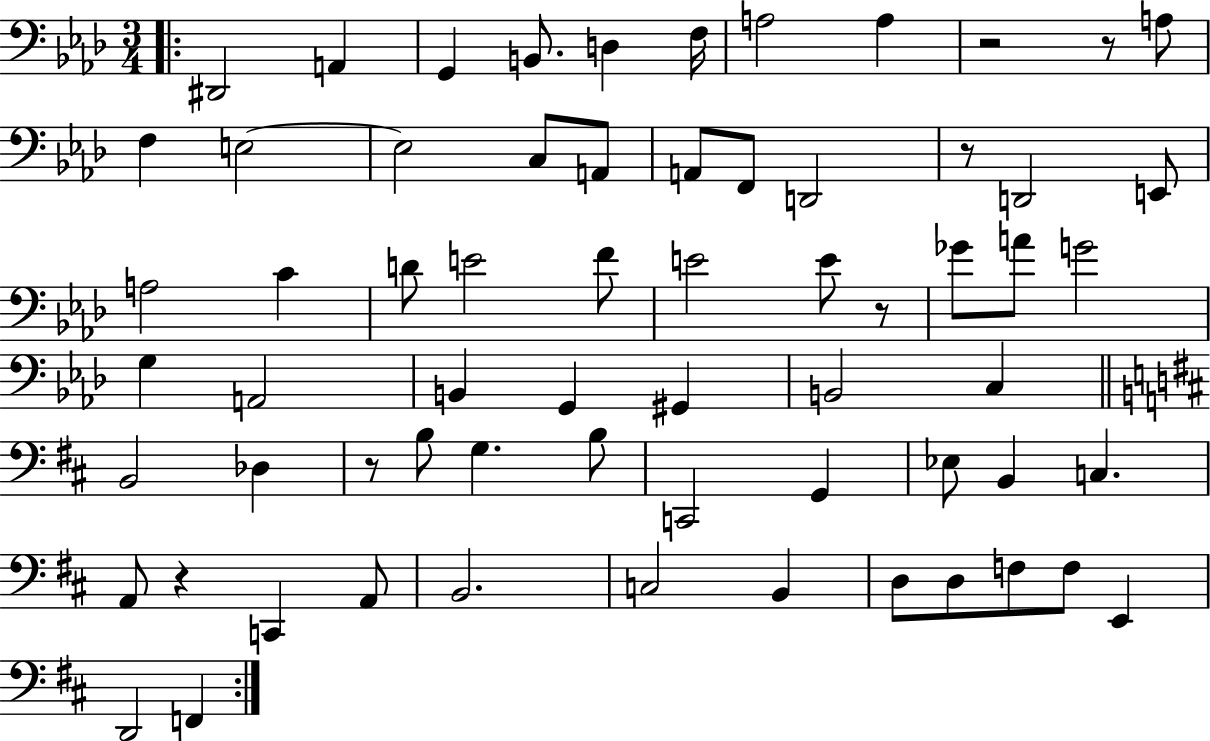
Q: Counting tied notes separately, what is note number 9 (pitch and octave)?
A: A3